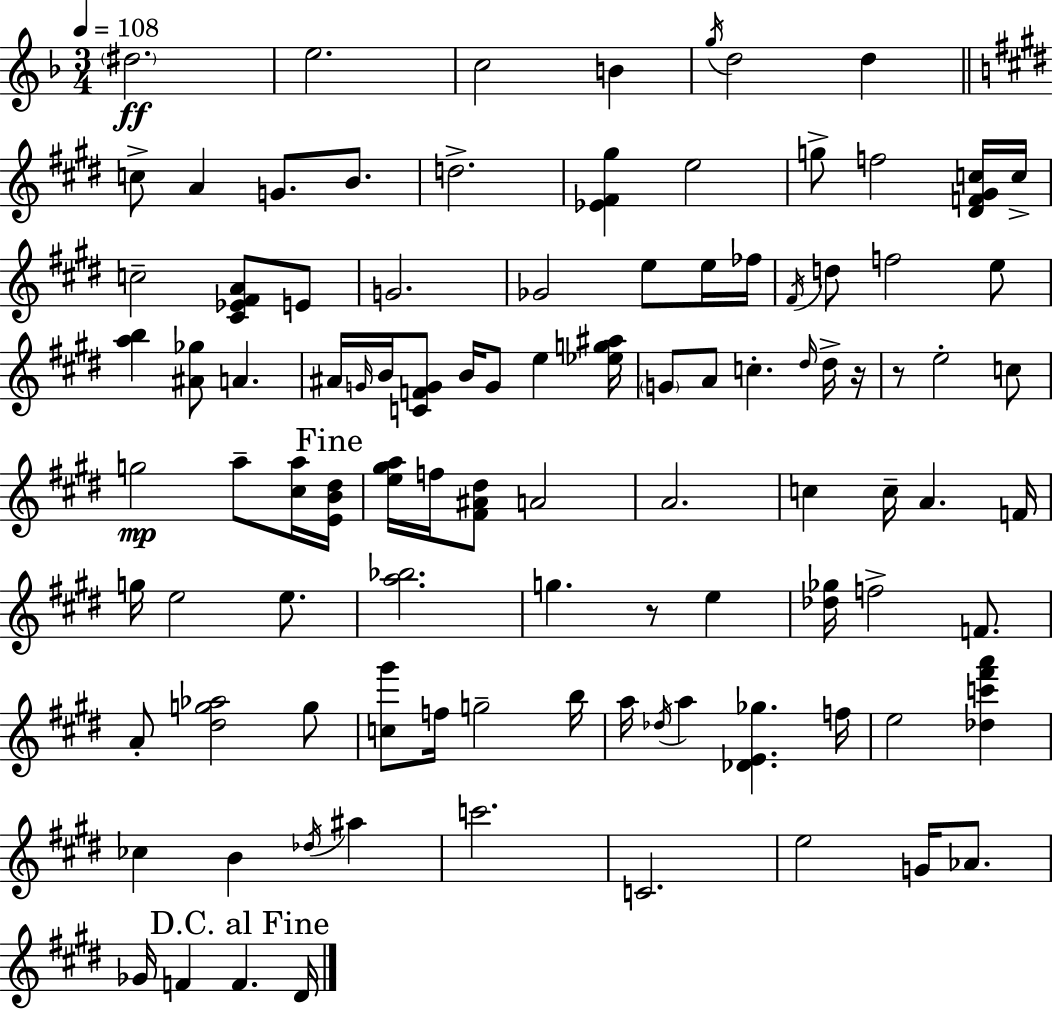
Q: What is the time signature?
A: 3/4